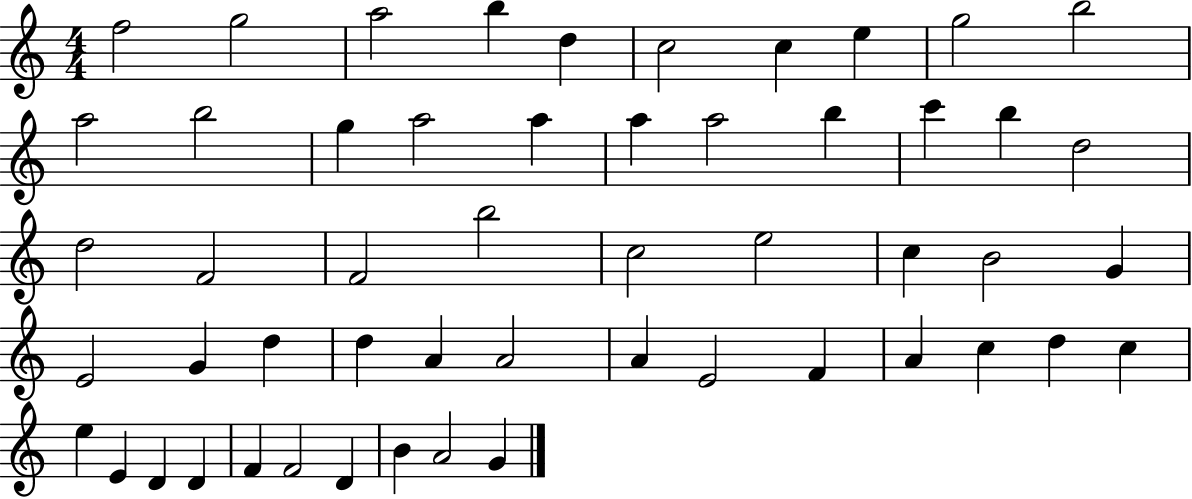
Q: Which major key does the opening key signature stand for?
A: C major